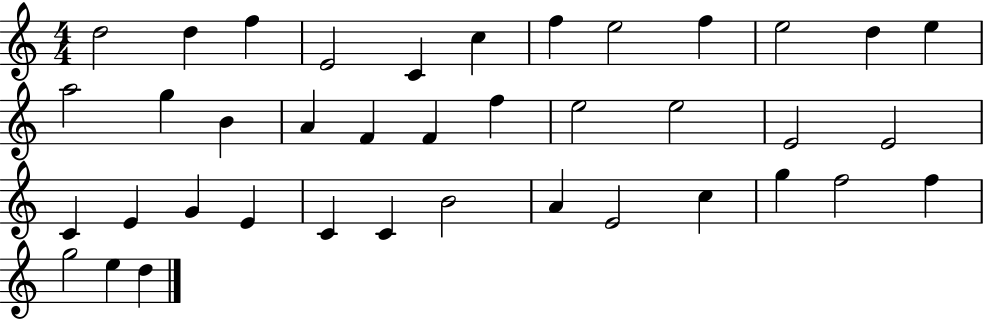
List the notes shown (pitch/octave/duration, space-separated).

D5/h D5/q F5/q E4/h C4/q C5/q F5/q E5/h F5/q E5/h D5/q E5/q A5/h G5/q B4/q A4/q F4/q F4/q F5/q E5/h E5/h E4/h E4/h C4/q E4/q G4/q E4/q C4/q C4/q B4/h A4/q E4/h C5/q G5/q F5/h F5/q G5/h E5/q D5/q